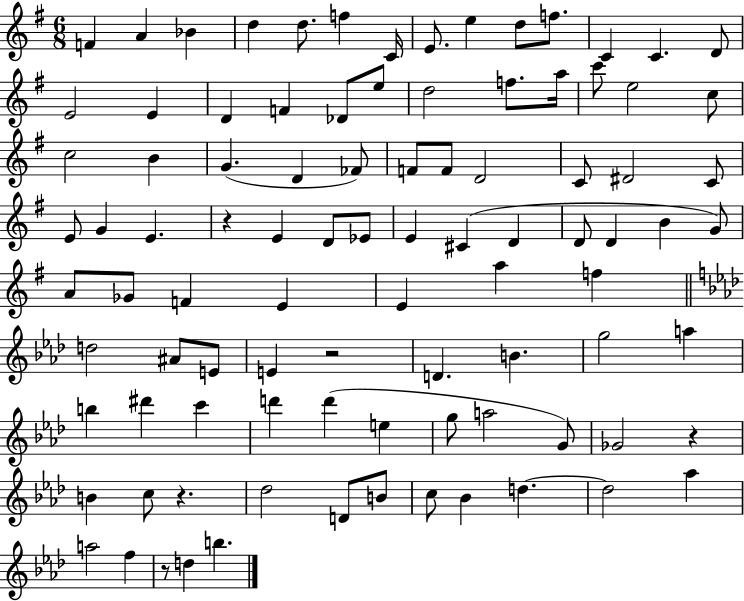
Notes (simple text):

F4/q A4/q Bb4/q D5/q D5/e. F5/q C4/s E4/e. E5/q D5/e F5/e. C4/q C4/q. D4/e E4/h E4/q D4/q F4/q Db4/e E5/e D5/h F5/e. A5/s C6/e E5/h C5/e C5/h B4/q G4/q. D4/q Fb4/e F4/e F4/e D4/h C4/e D#4/h C4/e E4/e G4/q E4/q. R/q E4/q D4/e Eb4/e E4/q C#4/q D4/q D4/e D4/q B4/q G4/e A4/e Gb4/e F4/q E4/q E4/q A5/q F5/q D5/h A#4/e E4/e E4/q R/h D4/q. B4/q. G5/h A5/q B5/q D#6/q C6/q D6/q D6/q E5/q G5/e A5/h G4/e Gb4/h R/q B4/q C5/e R/q. Db5/h D4/e B4/e C5/e Bb4/q D5/q. D5/h Ab5/q A5/h F5/q R/e D5/q B5/q.